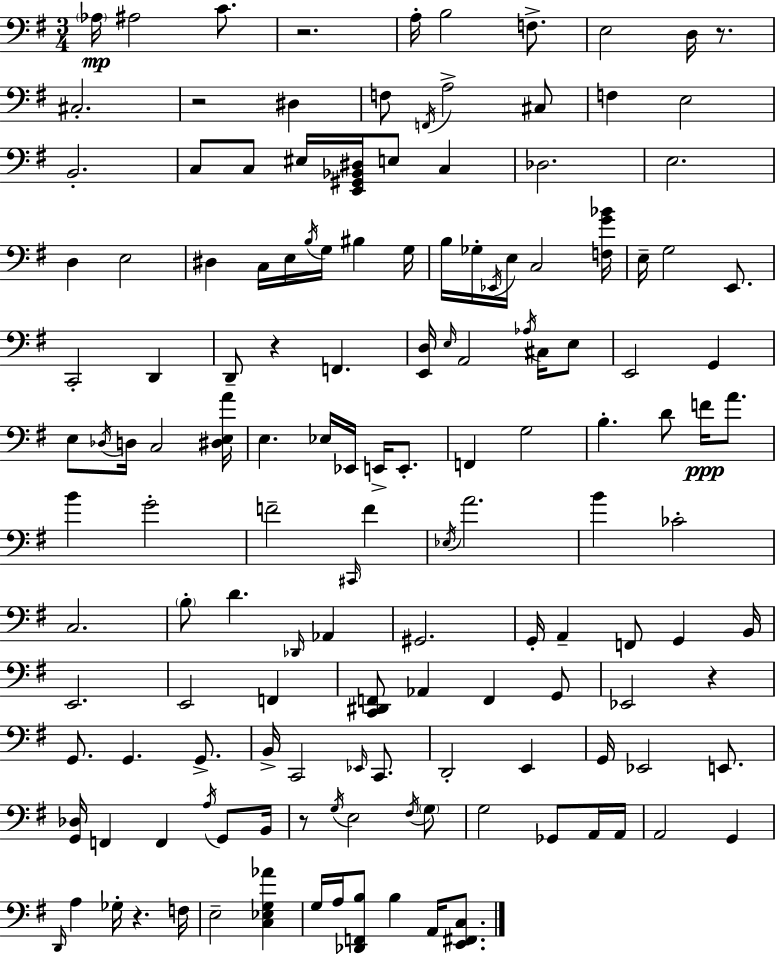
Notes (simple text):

Ab3/s A#3/h C4/e. R/h. A3/s B3/h F3/e. E3/h D3/s R/e. C#3/h. R/h D#3/q F3/e {F2/s} A3/h C#3/e F3/q E3/h B2/h. C3/e C3/e E#3/s [E2,G#2,Bb2,D#3]/s E3/e C3/q Db3/h. E3/h. D3/q E3/h D#3/q C3/s E3/s {B3/s} G3/s B#3/q G3/s B3/s Gb3/s {Eb2/s} E3/s C3/h [F3,G4,Bb4]/s E3/s G3/h E2/e. C2/h D2/q D2/e R/q F2/q. [E2,D3]/s {E3/s} A2/h {Ab3/s} C#3/s E3/e E2/h G2/q E3/e {Db3/s} D3/s C3/h [D#3,E3,A4]/s E3/q. Eb3/s Eb2/s E2/s E2/e. F2/q G3/h B3/q. D4/e F4/s A4/e. B4/q G4/h F4/h {C#2/s} F4/q {Eb3/s} A4/h. B4/q Cb4/h C3/h. B3/e D4/q. {Db2/s} Ab2/q G#2/h. G2/s A2/q F2/e G2/q B2/s E2/h. E2/h F2/q [C2,D#2,F2]/e Ab2/q F2/q G2/e Eb2/h R/q G2/e. G2/q. G2/e. B2/s C2/h {Eb2/s} C2/e. D2/h E2/q G2/s Eb2/h E2/e. [G2,Db3]/s F2/q F2/q {A3/s} G2/e B2/s R/e {G3/s} E3/h {F#3/s} G3/e G3/h Gb2/e A2/s A2/s A2/h G2/q {D2/s} A3/q Gb3/s R/q. F3/s E3/h [C3,Eb3,G3,Ab4]/q G3/s A3/s [Db2,F2,B3]/e B3/q A2/s [E2,F#2,C3]/e.